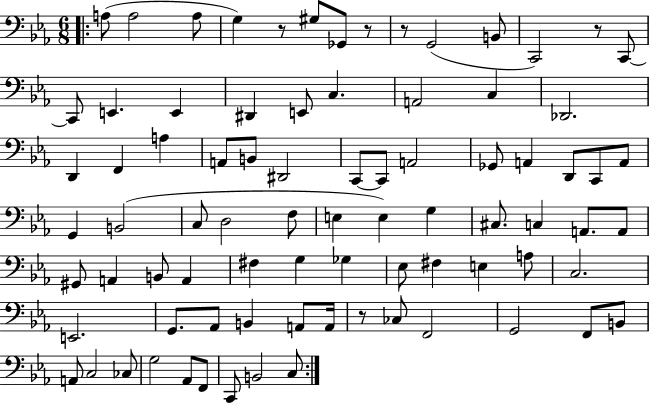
{
  \clef bass
  \numericTimeSignature
  \time 6/8
  \key ees \major
  \repeat volta 2 { \bar ".|:" a8( a2 a8 | g4) r8 gis8 ges,8 r8 | r8 g,2( b,8 | c,2) r8 c,8~ | \break c,8 e,4. e,4 | dis,4 e,8 c4. | a,2 c4 | des,2. | \break d,4 f,4 a4 | a,8 b,8 dis,2 | c,8~ c,8 a,2 | ges,8 a,4 d,8 c,8 a,8 | \break g,4 b,2( | c8 d2 f8 | e4 e4) g4 | cis8. c4 a,8. a,8 | \break gis,8 a,4 b,8 a,4 | fis4 g4 ges4 | ees8 fis4 e4 a8 | c2. | \break e,2. | g,8. aes,8 b,4 a,8 a,16 | r8 ces8 f,2 | g,2 f,8 b,8 | \break a,8 c2 ces8 | g2 aes,8 f,8 | c,8 b,2 c8 | }
}